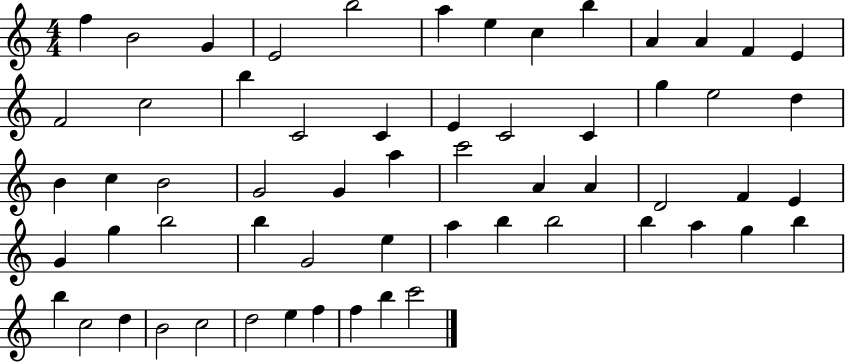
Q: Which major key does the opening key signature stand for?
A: C major